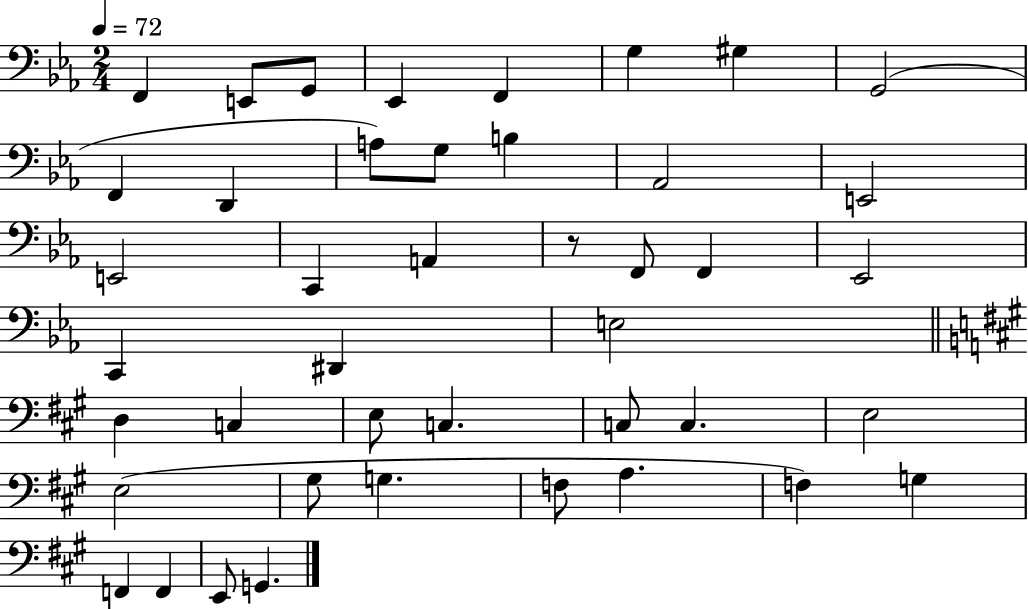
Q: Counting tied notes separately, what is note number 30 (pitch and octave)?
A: C3